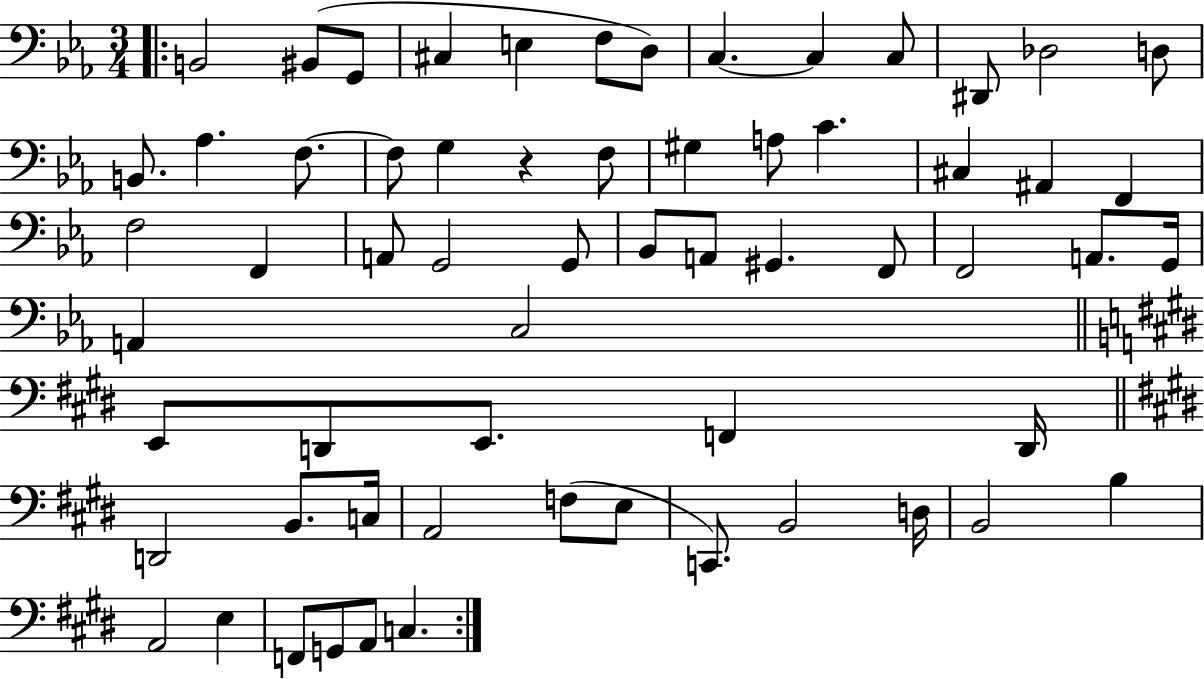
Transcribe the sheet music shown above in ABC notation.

X:1
T:
M:3/4
L:1/8
K:Eb clef=bass
|: =B,,4 (^B,, G,, | ^C,2 =E,2 F, D,) | C,3- C,2 C, | ^D,, _D,4 =D, |
=B,,3/2 A,3 F,3/2- | F, G,2 z2 F, | ^G,2 =A, C3 | ^C,2 ^A,,2 F,,2 |
F,4 F,,2 | =A,, G,,4 G,, | B,, =A,, ^G,,3 F,, | F,,4 =A,,3/2 G,,/2 |
=A,,2 C,4 ||
K:E clef=bass
E,, =D,, E,,3/2 =F,,2 =D,,/2 ||
K:E clef=bass
=D,,4 B,,3/2 =C,/2 | A,,4 (=F, E, | =C,,3/2) B,,4 =D,/2 | B,,4 B,2 |
A,,4 E,2 | =F,, =G,, A,, =C,3 :|